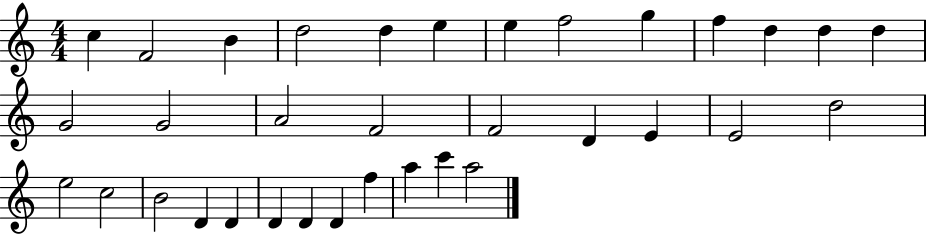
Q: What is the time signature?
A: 4/4